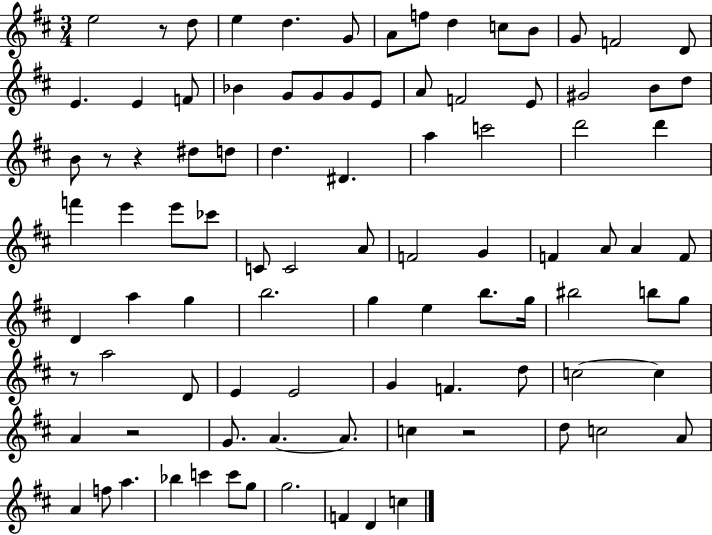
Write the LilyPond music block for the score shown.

{
  \clef treble
  \numericTimeSignature
  \time 3/4
  \key d \major
  e''2 r8 d''8 | e''4 d''4. g'8 | a'8 f''8 d''4 c''8 b'8 | g'8 f'2 d'8 | \break e'4. e'4 f'8 | bes'4 g'8 g'8 g'8 e'8 | a'8 f'2 e'8 | gis'2 b'8 d''8 | \break b'8 r8 r4 dis''8 d''8 | d''4. dis'4. | a''4 c'''2 | d'''2 d'''4 | \break f'''4 e'''4 e'''8 ces'''8 | c'8 c'2 a'8 | f'2 g'4 | f'4 a'8 a'4 f'8 | \break d'4 a''4 g''4 | b''2. | g''4 e''4 b''8. g''16 | bis''2 b''8 g''8 | \break r8 a''2 d'8 | e'4 e'2 | g'4 f'4. d''8 | c''2~ c''4 | \break a'4 r2 | g'8. a'4.~ a'8. | c''4 r2 | d''8 c''2 a'8 | \break a'4 f''8 a''4. | bes''4 c'''4 c'''8 g''8 | g''2. | f'4 d'4 c''4 | \break \bar "|."
}